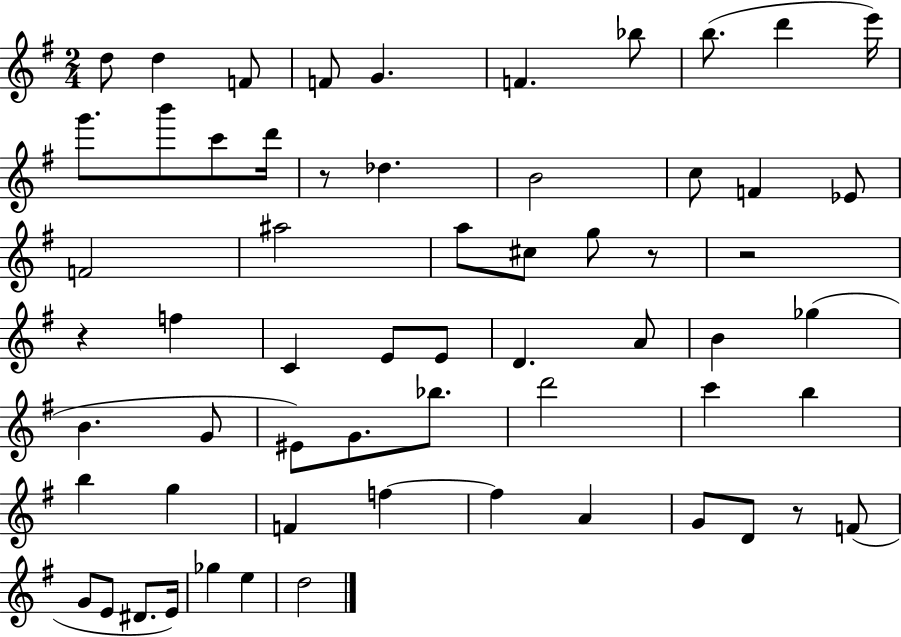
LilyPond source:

{
  \clef treble
  \numericTimeSignature
  \time 2/4
  \key g \major
  d''8 d''4 f'8 | f'8 g'4. | f'4. bes''8 | b''8.( d'''4 e'''16) | \break g'''8. b'''8 c'''8 d'''16 | r8 des''4. | b'2 | c''8 f'4 ees'8 | \break f'2 | ais''2 | a''8 cis''8 g''8 r8 | r2 | \break r4 f''4 | c'4 e'8 e'8 | d'4. a'8 | b'4 ges''4( | \break b'4. g'8 | eis'8) g'8. bes''8. | d'''2 | c'''4 b''4 | \break b''4 g''4 | f'4 f''4~ | f''4 a'4 | g'8 d'8 r8 f'8( | \break g'8 e'8 dis'8. e'16) | ges''4 e''4 | d''2 | \bar "|."
}